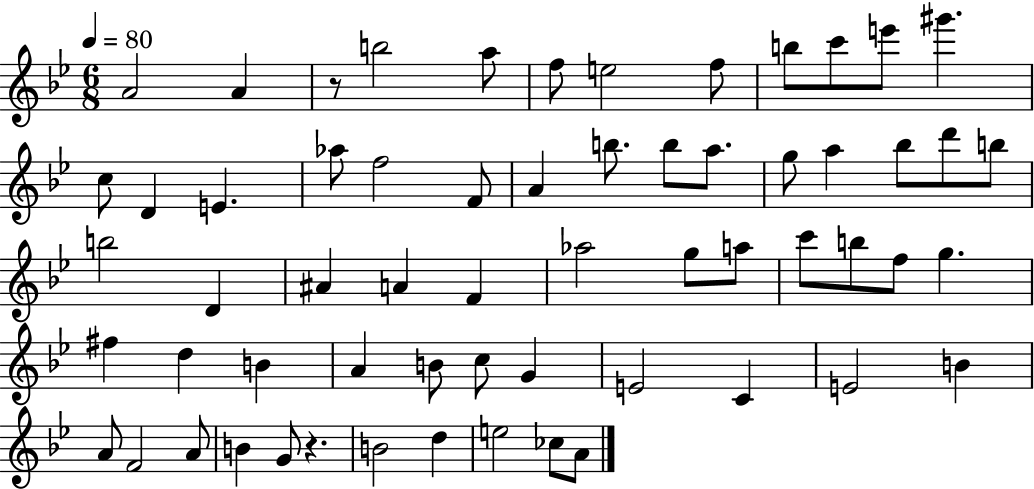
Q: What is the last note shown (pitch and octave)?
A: A4